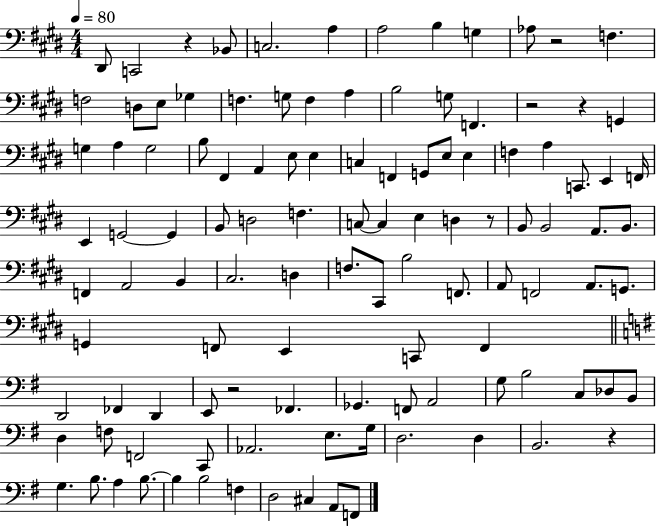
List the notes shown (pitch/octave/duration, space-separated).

D#2/e C2/h R/q Bb2/e C3/h. A3/q A3/h B3/q G3/q Ab3/e R/h F3/q. F3/h D3/e E3/e Gb3/q F3/q. G3/e F3/q A3/q B3/h G3/e F2/q. R/h R/q G2/q G3/q A3/q G3/h B3/e F#2/q A2/q E3/e E3/q C3/q F2/q G2/e E3/e E3/q F3/q A3/q C2/e. E2/q F2/s E2/q G2/h G2/q B2/e D3/h F3/q. C3/e C3/q E3/q D3/q R/e B2/e B2/h A2/e. B2/e. F2/q A2/h B2/q C#3/h. D3/q F3/e. C#2/e B3/h F2/e. A2/e F2/h A2/e. G2/e. G2/q F2/e E2/q C2/e F2/q D2/h Fb2/q D2/q E2/e R/h Fb2/q. Gb2/q. F2/e A2/h G3/e B3/h C3/e Db3/e B2/e D3/q F3/e F2/h C2/e Ab2/h. E3/e. G3/s D3/h. D3/q B2/h. R/q G3/q. B3/e. A3/q B3/e. B3/q B3/h F3/q D3/h C#3/q A2/e F2/e